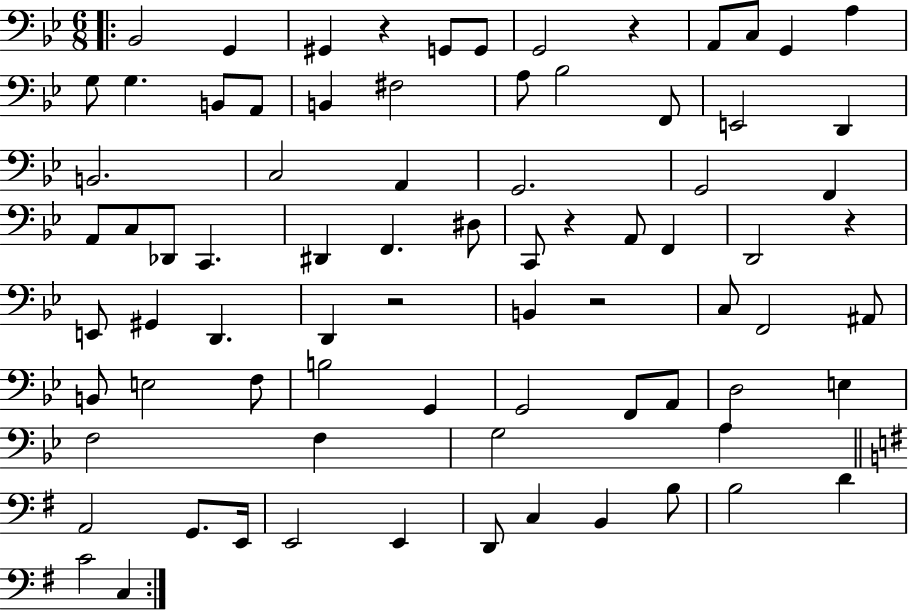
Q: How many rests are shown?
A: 6